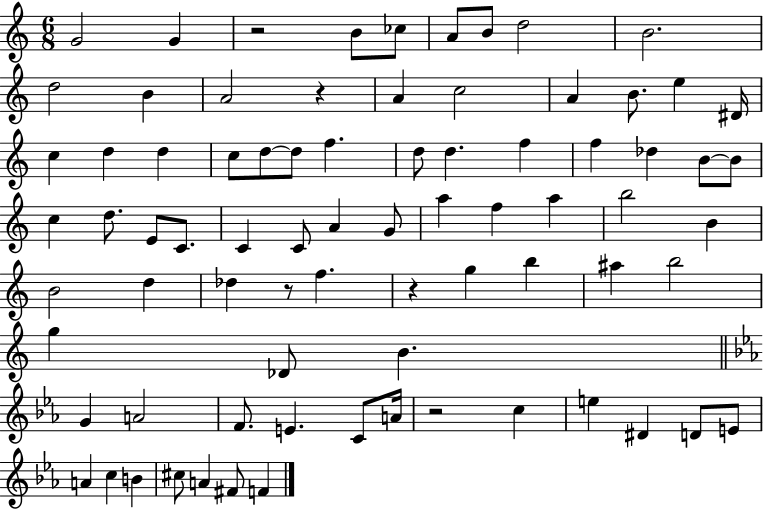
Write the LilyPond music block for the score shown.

{
  \clef treble
  \numericTimeSignature
  \time 6/8
  \key c \major
  g'2 g'4 | r2 b'8 ces''8 | a'8 b'8 d''2 | b'2. | \break d''2 b'4 | a'2 r4 | a'4 c''2 | a'4 b'8. e''4 dis'16 | \break c''4 d''4 d''4 | c''8 d''8~ d''8 f''4. | d''8 d''4. f''4 | f''4 des''4 b'8~ b'8 | \break c''4 d''8. e'8 c'8. | c'4 c'8 a'4 g'8 | a''4 f''4 a''4 | b''2 b'4 | \break b'2 d''4 | des''4 r8 f''4. | r4 g''4 b''4 | ais''4 b''2 | \break g''4 des'8 b'4. | \bar "||" \break \key ees \major g'4 a'2 | f'8. e'4. c'8 a'16 | r2 c''4 | e''4 dis'4 d'8 e'8 | \break a'4 c''4 b'4 | cis''8 a'4 fis'8 f'4 | \bar "|."
}